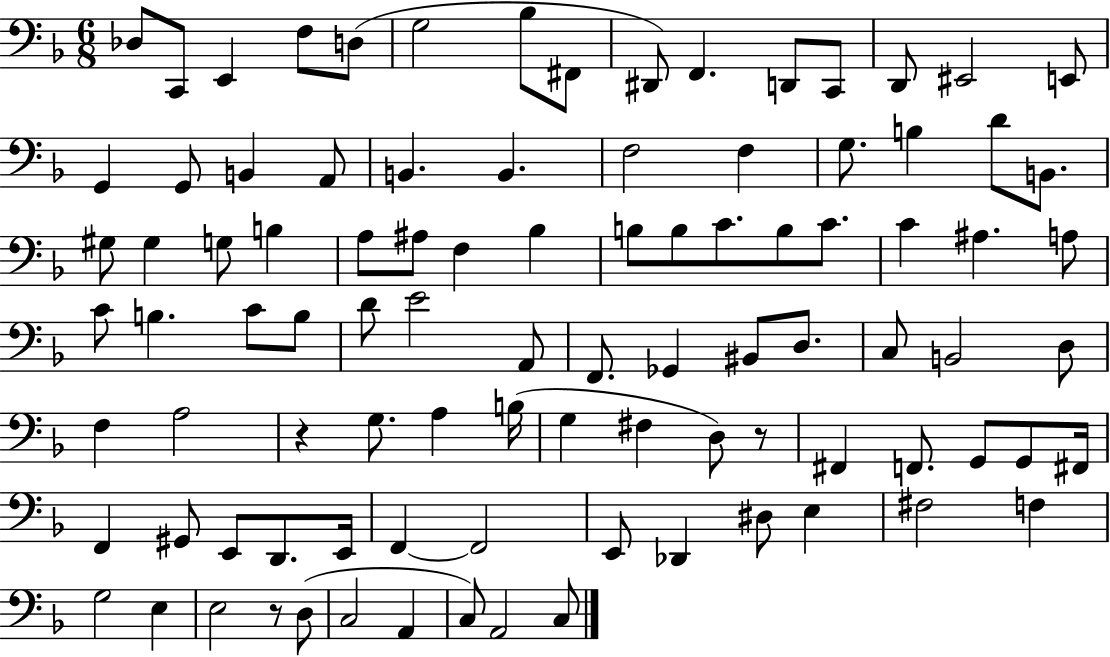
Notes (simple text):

Db3/e C2/e E2/q F3/e D3/e G3/h Bb3/e F#2/e D#2/e F2/q. D2/e C2/e D2/e E#2/h E2/e G2/q G2/e B2/q A2/e B2/q. B2/q. F3/h F3/q G3/e. B3/q D4/e B2/e. G#3/e G#3/q G3/e B3/q A3/e A#3/e F3/q Bb3/q B3/e B3/e C4/e. B3/e C4/e. C4/q A#3/q. A3/e C4/e B3/q. C4/e B3/e D4/e E4/h A2/e F2/e. Gb2/q B#2/e D3/e. C3/e B2/h D3/e F3/q A3/h R/q G3/e. A3/q B3/s G3/q F#3/q D3/e R/e F#2/q F2/e. G2/e G2/e F#2/s F2/q G#2/e E2/e D2/e. E2/s F2/q F2/h E2/e Db2/q D#3/e E3/q F#3/h F3/q G3/h E3/q E3/h R/e D3/e C3/h A2/q C3/e A2/h C3/e